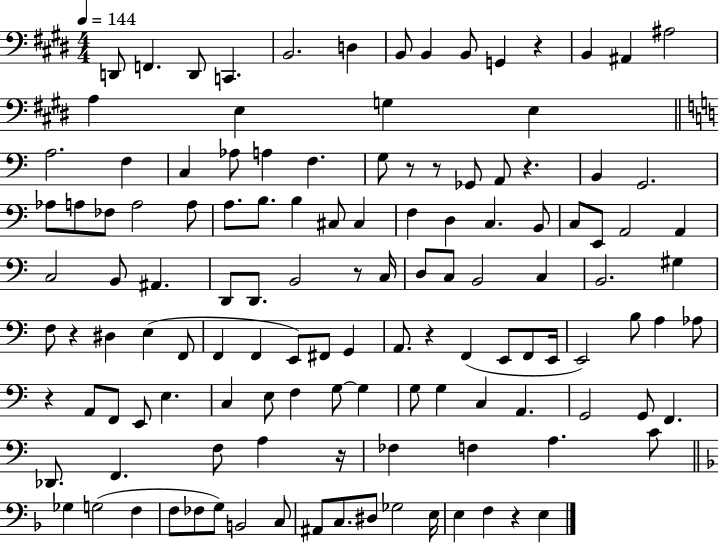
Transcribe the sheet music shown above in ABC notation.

X:1
T:
M:4/4
L:1/8
Q:1/4=144
K:E clef=bass
=D,, =F,,3 =D,, =C,,3 | B,,6 =D,2 | B,, B,,2 B,, =G,,2 z2 | B,,2 ^A,,2 ^A,4 |
A,2 E,2 =G,2 E,2 ||
K:C clef=bass
A,6 F,2 | C,2 _A, =A,2 F,3 | G, z z _G,, A,, z3 | B,,2 G,,6 |
_A, =A, _F, =A,4 =A, | A,3/2 B,3/2 B,2 ^C, ^C,2 | F,2 D,2 C,3 B,, | C, E,, A,,4 A,,2 |
C,4 B,, ^A,,3 | D,, D,,3/2 B,,4 z C,/2 | D, C, B,,4 C,2 | B,,6 ^G,2 |
F, z2 ^D,2 (E,2 F,, | F,,2 F,,2 E,,) ^F,, G,,2 | A,,3/2 z2 (F,,2 E,, F,, E,,/2 | E,,4) B, A,2 _A, |
z2 A,, F,, E,, E,3 | C,2 E, F,2 G,- G,2 | G, G,2 C,2 A,,3 | G,,4 G,, F,,3 |
_D,,3/2 F,,3 F, A,2 z/2 | _F,2 =F,2 A,3 C ||
K:F clef=bass
_G,2 (=G,4 F,2 | F, _F, G,) =B,,4 C, | ^A,, C,3/2 ^D, _G,4 E,/2 | E,2 F,2 z2 E,2 |]